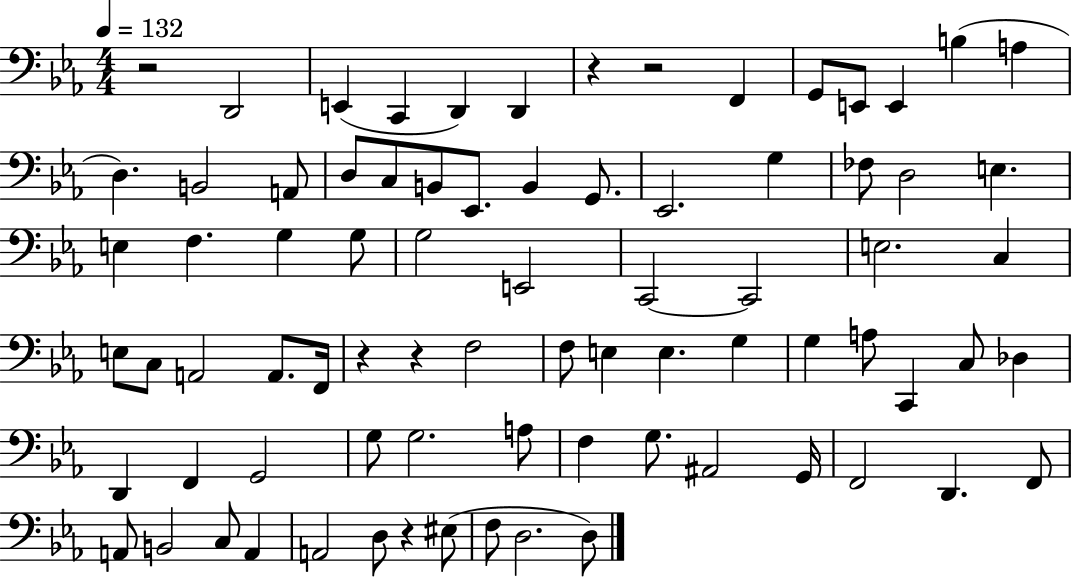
R/h D2/h E2/q C2/q D2/q D2/q R/q R/h F2/q G2/e E2/e E2/q B3/q A3/q D3/q. B2/h A2/e D3/e C3/e B2/e Eb2/e. B2/q G2/e. Eb2/h. G3/q Fb3/e D3/h E3/q. E3/q F3/q. G3/q G3/e G3/h E2/h C2/h C2/h E3/h. C3/q E3/e C3/e A2/h A2/e. F2/s R/q R/q F3/h F3/e E3/q E3/q. G3/q G3/q A3/e C2/q C3/e Db3/q D2/q F2/q G2/h G3/e G3/h. A3/e F3/q G3/e. A#2/h G2/s F2/h D2/q. F2/e A2/e B2/h C3/e A2/q A2/h D3/e R/q E#3/e F3/e D3/h. D3/e